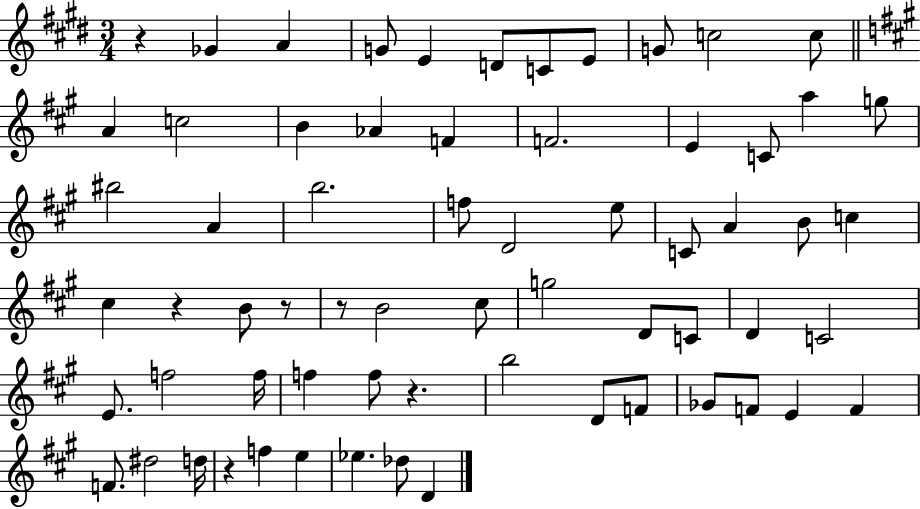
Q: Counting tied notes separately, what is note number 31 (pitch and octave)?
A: C#5